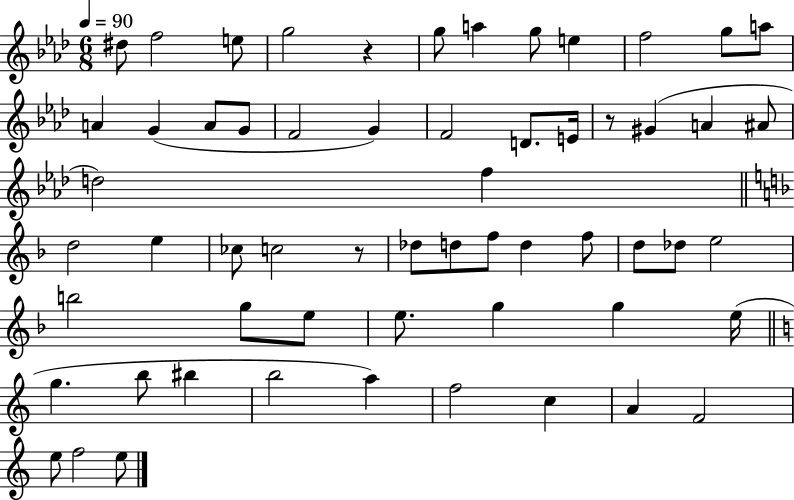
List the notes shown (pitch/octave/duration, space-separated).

D#5/e F5/h E5/e G5/h R/q G5/e A5/q G5/e E5/q F5/h G5/e A5/e A4/q G4/q A4/e G4/e F4/h G4/q F4/h D4/e. E4/s R/e G#4/q A4/q A#4/e D5/h F5/q D5/h E5/q Cb5/e C5/h R/e Db5/e D5/e F5/e D5/q F5/e D5/e Db5/e E5/h B5/h G5/e E5/e E5/e. G5/q G5/q E5/s G5/q. B5/e B#5/q B5/h A5/q F5/h C5/q A4/q F4/h E5/e F5/h E5/e